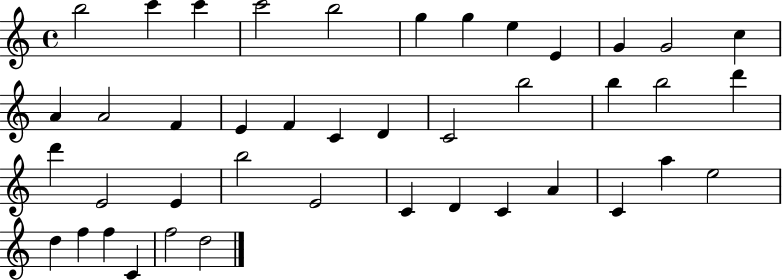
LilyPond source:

{
  \clef treble
  \time 4/4
  \defaultTimeSignature
  \key c \major
  b''2 c'''4 c'''4 | c'''2 b''2 | g''4 g''4 e''4 e'4 | g'4 g'2 c''4 | \break a'4 a'2 f'4 | e'4 f'4 c'4 d'4 | c'2 b''2 | b''4 b''2 d'''4 | \break d'''4 e'2 e'4 | b''2 e'2 | c'4 d'4 c'4 a'4 | c'4 a''4 e''2 | \break d''4 f''4 f''4 c'4 | f''2 d''2 | \bar "|."
}